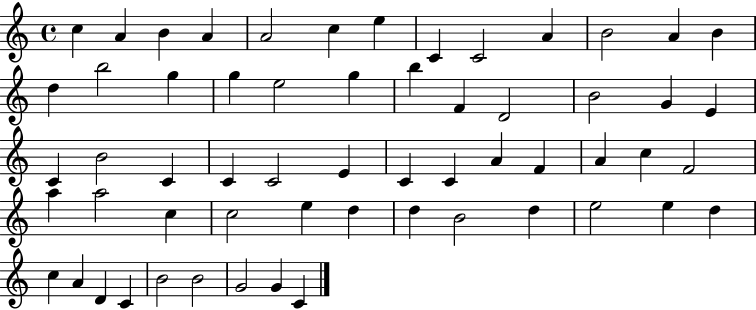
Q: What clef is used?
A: treble